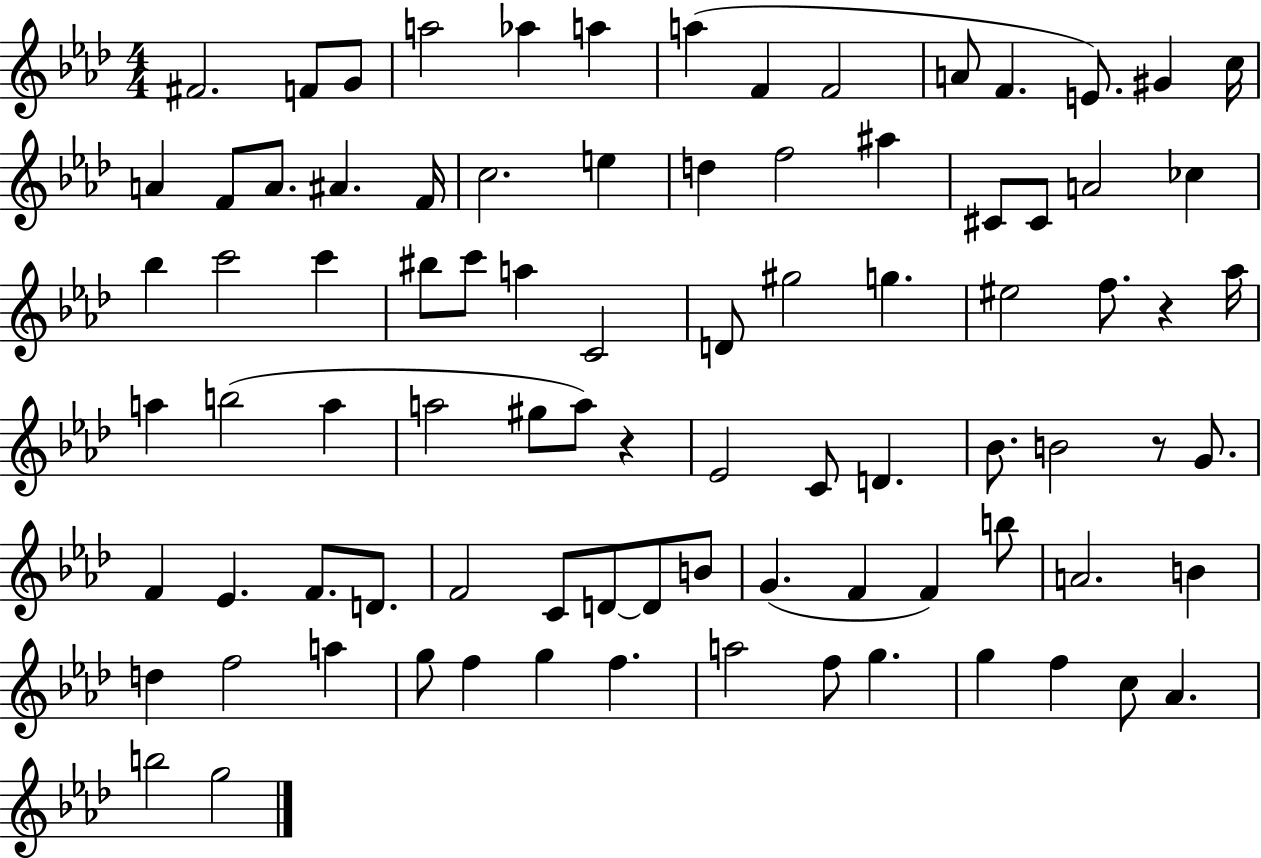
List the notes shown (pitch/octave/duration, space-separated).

F#4/h. F4/e G4/e A5/h Ab5/q A5/q A5/q F4/q F4/h A4/e F4/q. E4/e. G#4/q C5/s A4/q F4/e A4/e. A#4/q. F4/s C5/h. E5/q D5/q F5/h A#5/q C#4/e C#4/e A4/h Cb5/q Bb5/q C6/h C6/q B#5/e C6/e A5/q C4/h D4/e G#5/h G5/q. E#5/h F5/e. R/q Ab5/s A5/q B5/h A5/q A5/h G#5/e A5/e R/q Eb4/h C4/e D4/q. Bb4/e. B4/h R/e G4/e. F4/q Eb4/q. F4/e. D4/e. F4/h C4/e D4/e D4/e B4/e G4/q. F4/q F4/q B5/e A4/h. B4/q D5/q F5/h A5/q G5/e F5/q G5/q F5/q. A5/h F5/e G5/q. G5/q F5/q C5/e Ab4/q. B5/h G5/h